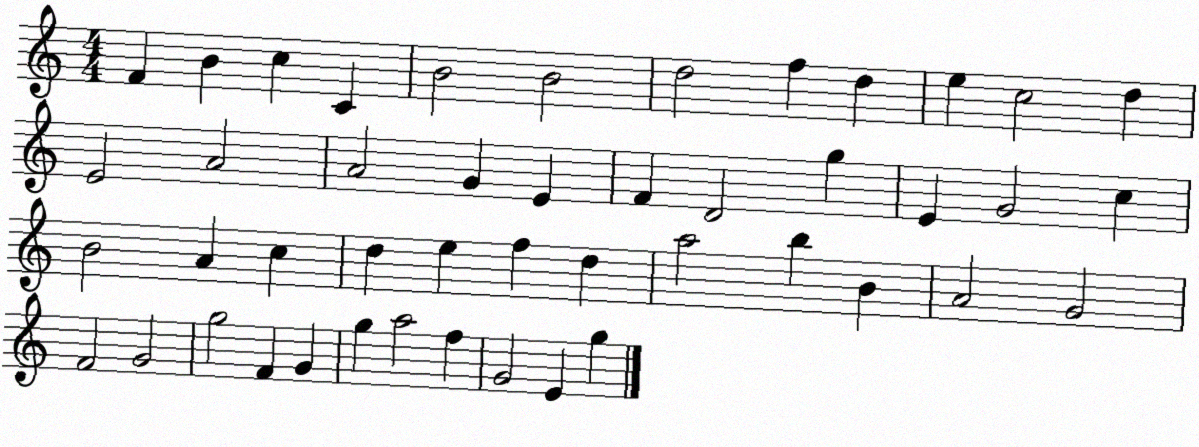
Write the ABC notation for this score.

X:1
T:
M:4/4
L:1/8
K:C
F2 B2 c2 C2 | B4 B4 | d4 f2 d2 | e2 c4 d2 |
E4 A4 | A4 G2 E2 | F2 D4 g2 | E2 G4 c2 |
B4 A2 c2 | d2 e2 f2 d2 | a4 b2 B2 | A4 G4 |
F4 G4 | g4 F2 G2 | g2 a4 f2 | G4 E2 g2 |]